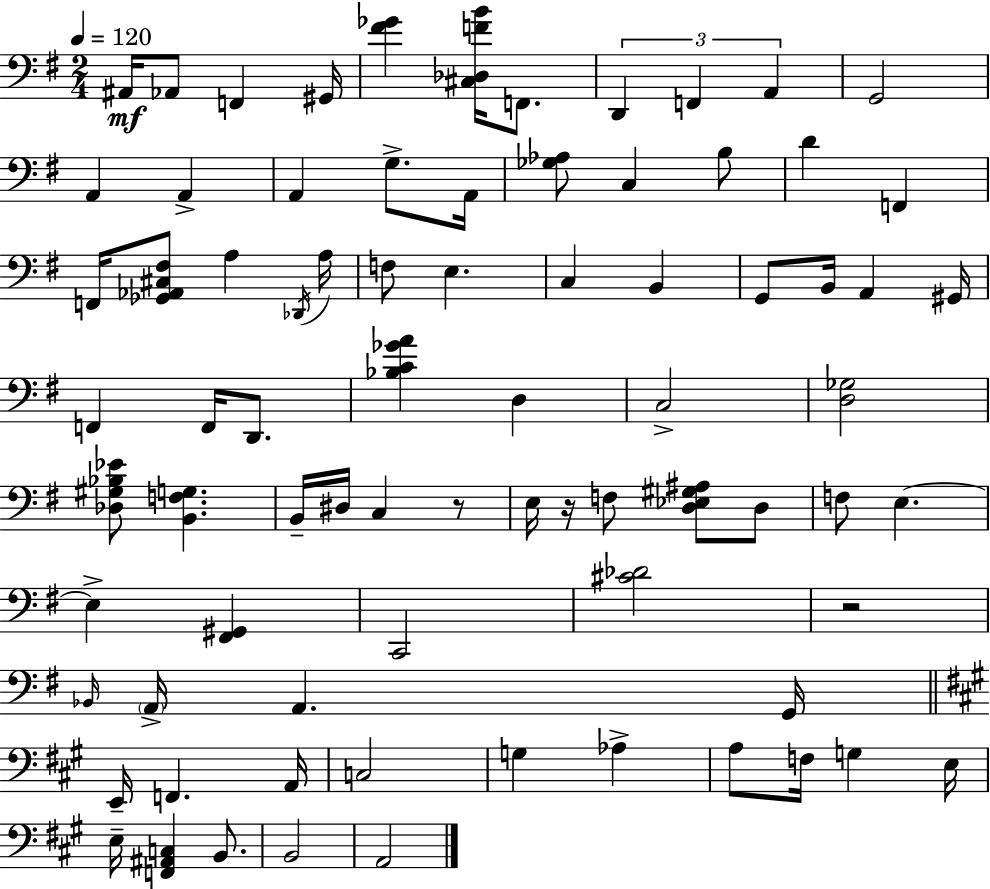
A#2/s Ab2/e F2/q G#2/s [F#4,Gb4]/q [C#3,Db3,F4,B4]/s F2/e. 3(D2/q F2/q A2/q) G2/h A2/q A2/q A2/q G3/e. A2/s [Gb3,Ab3]/e C3/q B3/e D4/q F2/q F2/s [Gb2,Ab2,C#3,F#3]/e A3/q {Db2/s} A3/s F3/e E3/q. C3/q B2/q G2/e B2/s A2/q G#2/s F2/q F2/s D2/e. [Bb3,C4,Gb4,A4]/q D3/q C3/h [D3,Gb3]/h [Db3,G#3,Bb3,Eb4]/e [B2,F3,G3]/q. B2/s D#3/s C3/q R/e E3/s R/s F3/e [D3,Eb3,G#3,A#3]/e D3/e F3/e E3/q. E3/q [F#2,G#2]/q C2/h [C#4,Db4]/h R/h {Bb2/s} A2/s A2/q. G2/s E2/s F2/q. A2/s C3/h G3/q Ab3/q A3/e F3/s G3/q E3/s E3/s [F2,A#2,C3]/q B2/e. B2/h A2/h